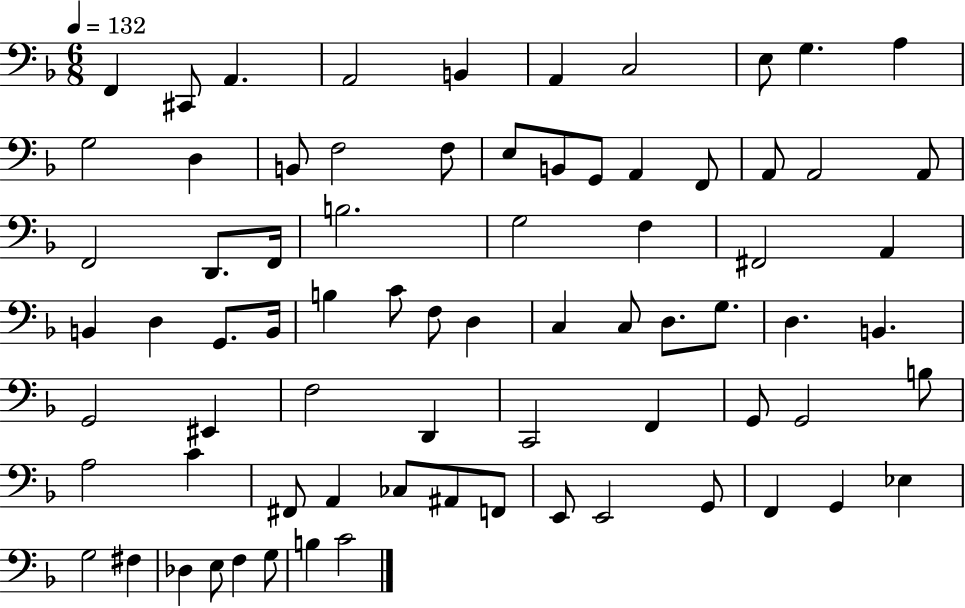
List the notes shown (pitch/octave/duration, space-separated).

F2/q C#2/e A2/q. A2/h B2/q A2/q C3/h E3/e G3/q. A3/q G3/h D3/q B2/e F3/h F3/e E3/e B2/e G2/e A2/q F2/e A2/e A2/h A2/e F2/h D2/e. F2/s B3/h. G3/h F3/q F#2/h A2/q B2/q D3/q G2/e. B2/s B3/q C4/e F3/e D3/q C3/q C3/e D3/e. G3/e. D3/q. B2/q. G2/h E#2/q F3/h D2/q C2/h F2/q G2/e G2/h B3/e A3/h C4/q F#2/e A2/q Cb3/e A#2/e F2/e E2/e E2/h G2/e F2/q G2/q Eb3/q G3/h F#3/q Db3/q E3/e F3/q G3/e B3/q C4/h